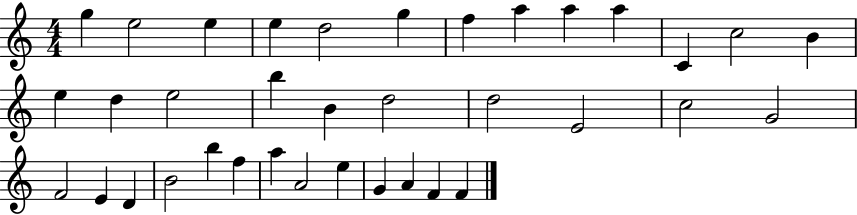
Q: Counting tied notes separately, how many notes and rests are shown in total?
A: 36